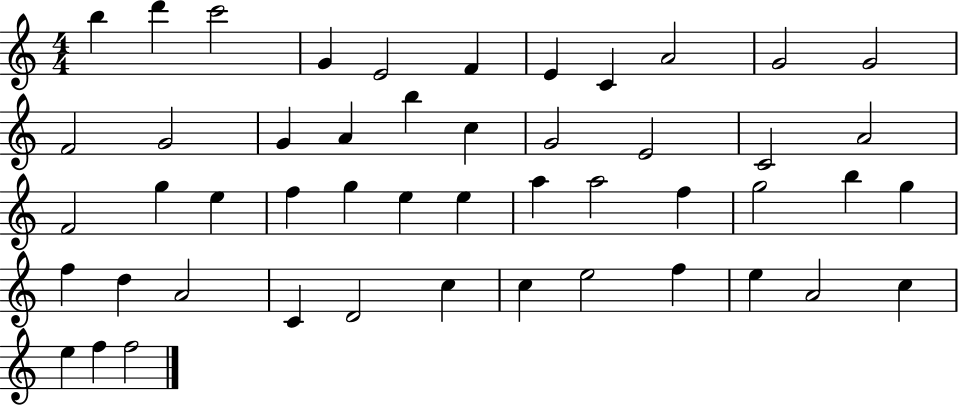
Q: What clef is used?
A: treble